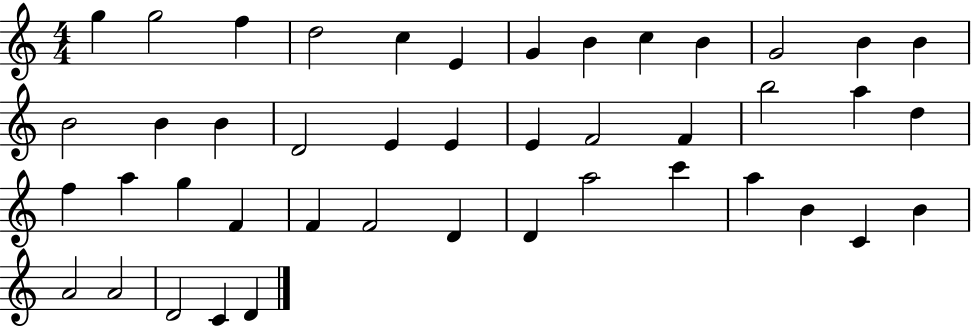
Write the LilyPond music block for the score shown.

{
  \clef treble
  \numericTimeSignature
  \time 4/4
  \key c \major
  g''4 g''2 f''4 | d''2 c''4 e'4 | g'4 b'4 c''4 b'4 | g'2 b'4 b'4 | \break b'2 b'4 b'4 | d'2 e'4 e'4 | e'4 f'2 f'4 | b''2 a''4 d''4 | \break f''4 a''4 g''4 f'4 | f'4 f'2 d'4 | d'4 a''2 c'''4 | a''4 b'4 c'4 b'4 | \break a'2 a'2 | d'2 c'4 d'4 | \bar "|."
}